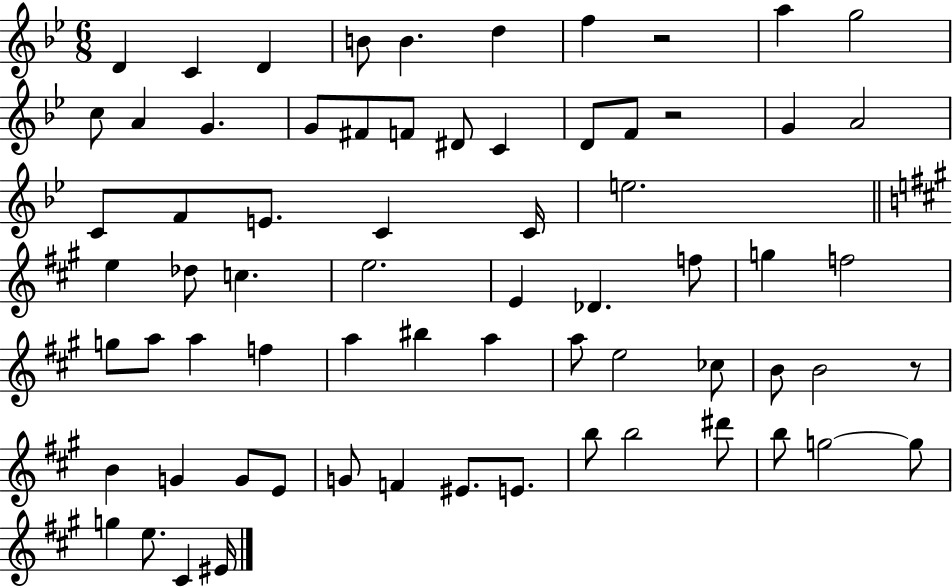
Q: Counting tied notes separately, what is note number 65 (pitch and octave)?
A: C#4